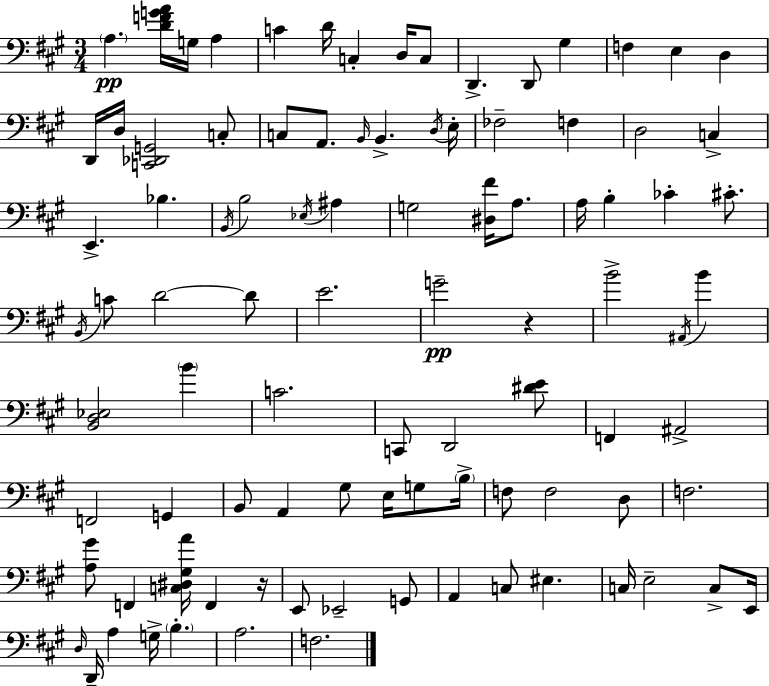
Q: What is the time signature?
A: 3/4